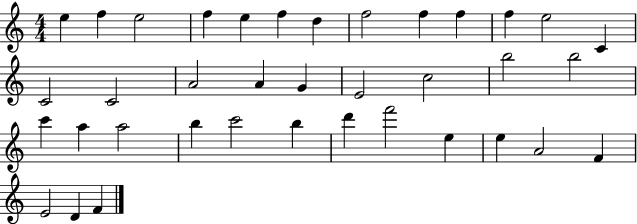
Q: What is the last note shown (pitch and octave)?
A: F4